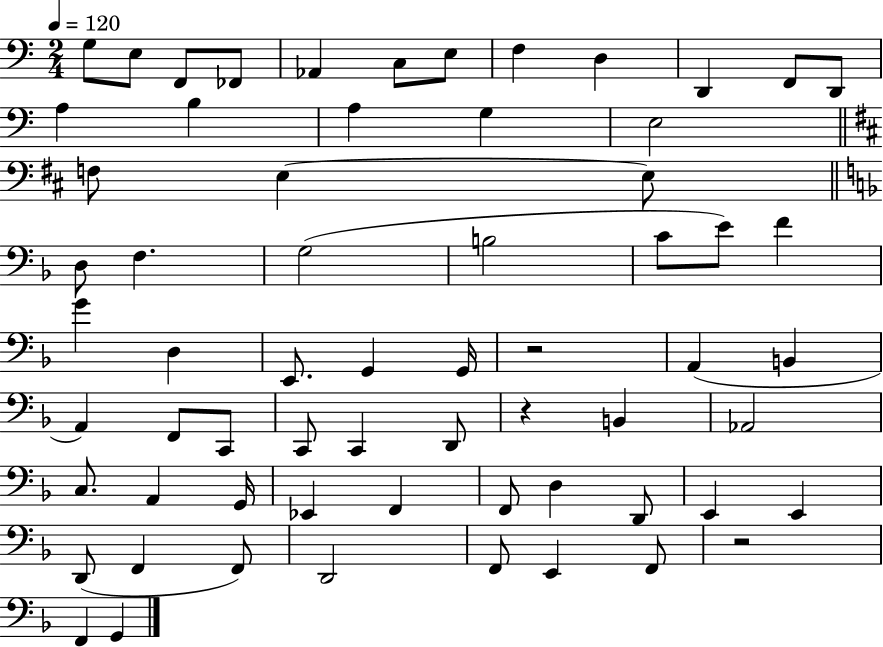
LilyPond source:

{
  \clef bass
  \numericTimeSignature
  \time 2/4
  \key c \major
  \tempo 4 = 120
  g8 e8 f,8 fes,8 | aes,4 c8 e8 | f4 d4 | d,4 f,8 d,8 | \break a4 b4 | a4 g4 | e2 | \bar "||" \break \key d \major f8 e4~ e8 | \bar "||" \break \key f \major d8 f4. | g2( | b2 | c'8 e'8) f'4 | \break g'4 d4 | e,8. g,4 g,16 | r2 | a,4( b,4 | \break a,4) f,8 c,8 | c,8 c,4 d,8 | r4 b,4 | aes,2 | \break c8. a,4 g,16 | ees,4 f,4 | f,8 d4 d,8 | e,4 e,4 | \break d,8( f,4 f,8) | d,2 | f,8 e,4 f,8 | r2 | \break f,4 g,4 | \bar "|."
}